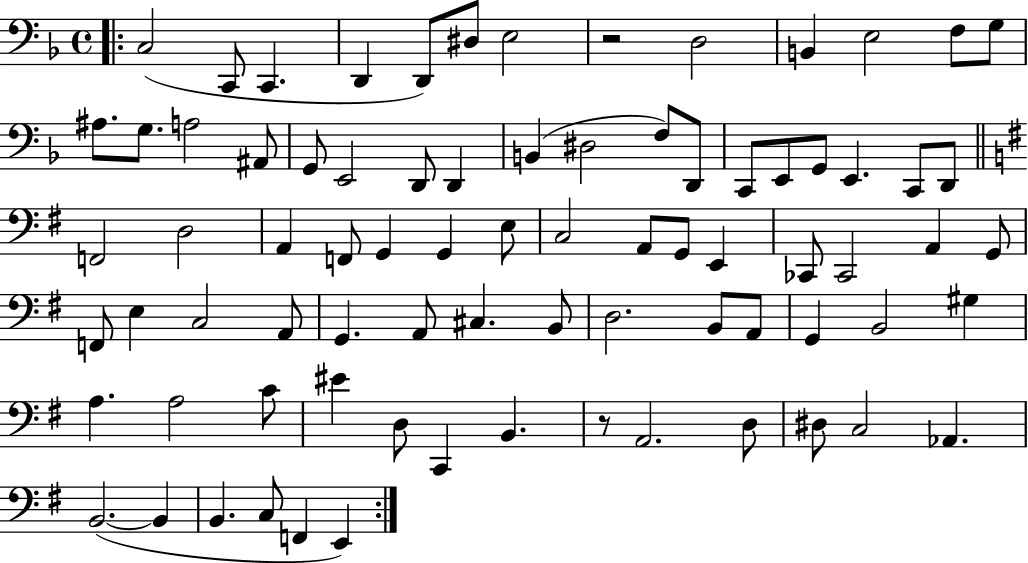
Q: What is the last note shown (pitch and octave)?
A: E2